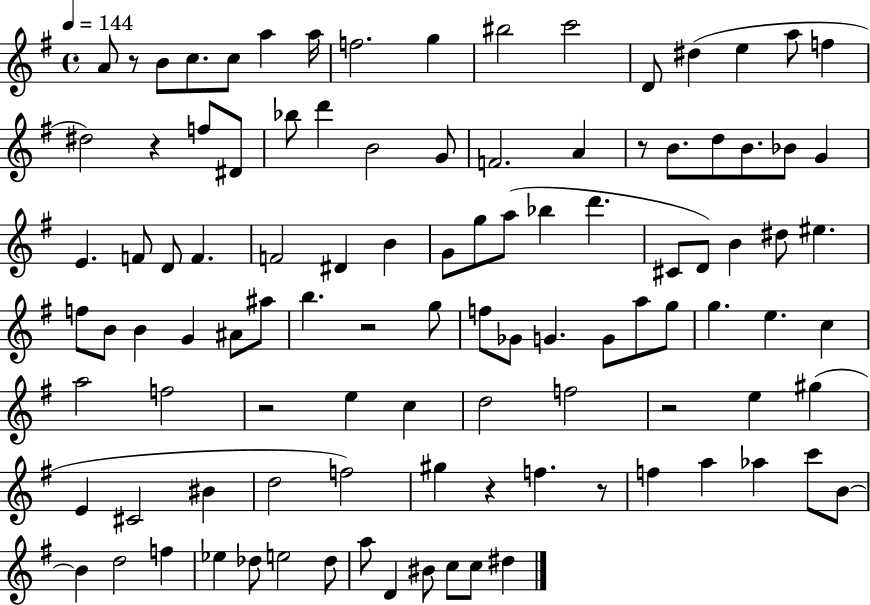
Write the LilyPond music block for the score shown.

{
  \clef treble
  \time 4/4
  \defaultTimeSignature
  \key g \major
  \tempo 4 = 144
  a'8 r8 b'8 c''8. c''8 a''4 a''16 | f''2. g''4 | bis''2 c'''2 | d'8 dis''4( e''4 a''8 f''4 | \break dis''2) r4 f''8 dis'8 | bes''8 d'''4 b'2 g'8 | f'2. a'4 | r8 b'8. d''8 b'8. bes'8 g'4 | \break e'4. f'8 d'8 f'4. | f'2 dis'4 b'4 | g'8 g''8 a''8( bes''4 d'''4. | cis'8 d'8) b'4 dis''8 eis''4. | \break f''8 b'8 b'4 g'4 ais'8 ais''8 | b''4. r2 g''8 | f''8 ges'8 g'4. g'8 a''8 g''8 | g''4. e''4. c''4 | \break a''2 f''2 | r2 e''4 c''4 | d''2 f''2 | r2 e''4 gis''4( | \break e'4 cis'2 bis'4 | d''2 f''2) | gis''4 r4 f''4. r8 | f''4 a''4 aes''4 c'''8 b'8~ | \break b'4 d''2 f''4 | ees''4 des''8 e''2 des''8 | a''8 d'4 bis'8 c''8 c''8 dis''4 | \bar "|."
}